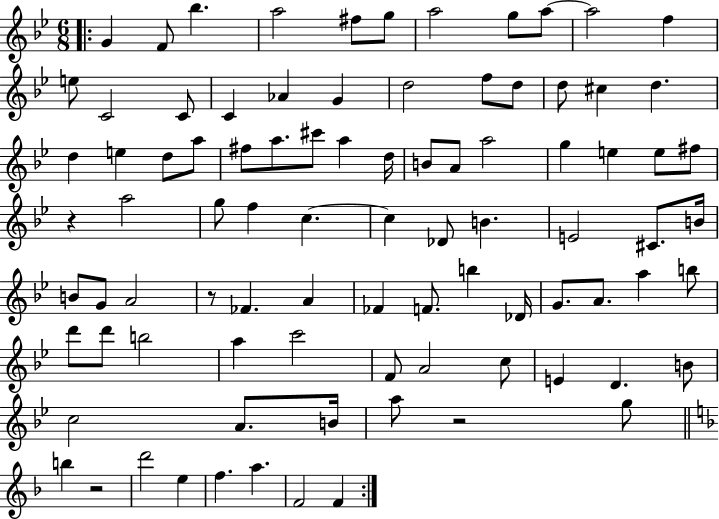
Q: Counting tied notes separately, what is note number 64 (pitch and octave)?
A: D6